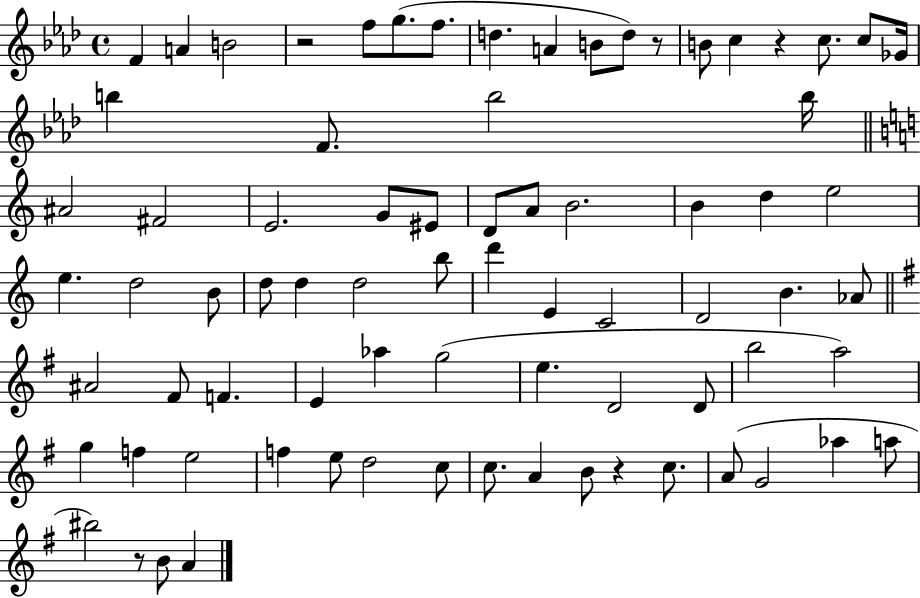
X:1
T:
M:C
L:1/8
K:Ab
F2 =A2 =B4 | z4 f (g3/2 f3/2 | =d3 =A2 =B =d) z | =B c2 z2 c3/2 c _G/2 |
=b2 F3/2 =b4 =b/2 ||
K:C
^A4 ^F4 | E6 G ^E | D A B6 | B2 d2 e4 |
e3 d4 B | d d2 d4 b | d'2 E2 C4 | D4 B3 _A ||
K:Em
^A4 F =F3 | E2 _a2 (g4 | e3 D4 D | b4 a4) |
g2 =f2 e4 | =f2 e d4 c | c3/2 A2 B z2 c3/2 | (A G4 _a2 =a |
^b4) z =B A2 |]